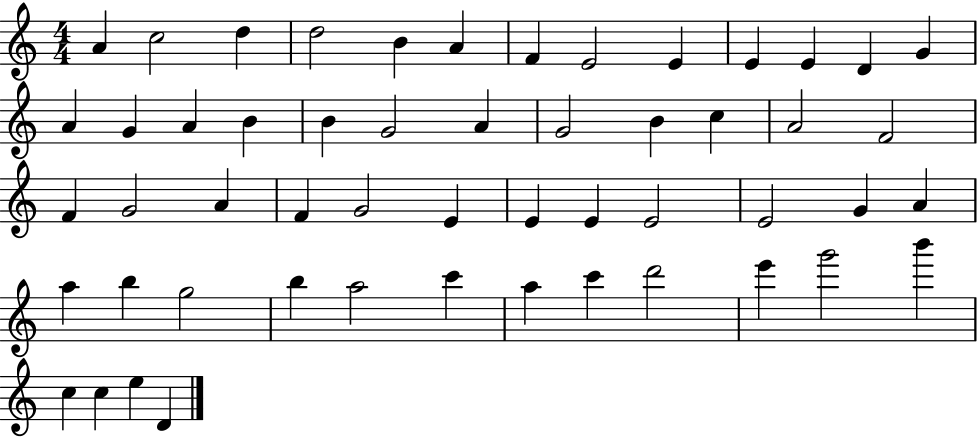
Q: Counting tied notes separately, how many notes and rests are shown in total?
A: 53